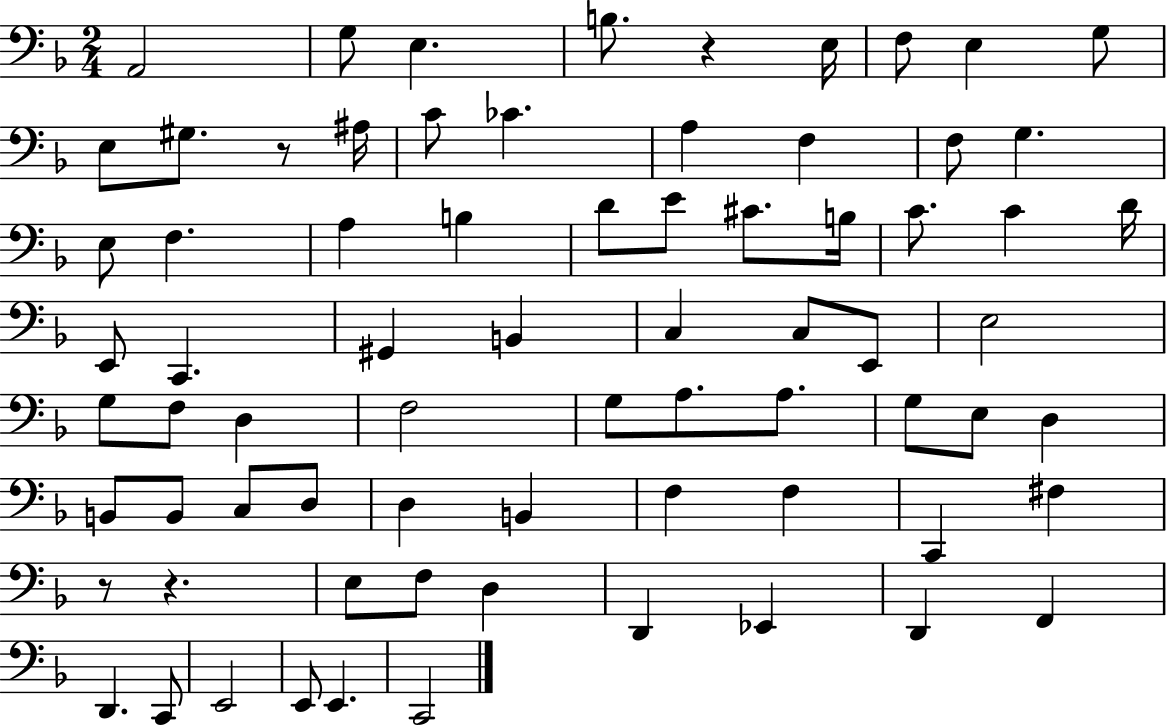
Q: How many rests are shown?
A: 4